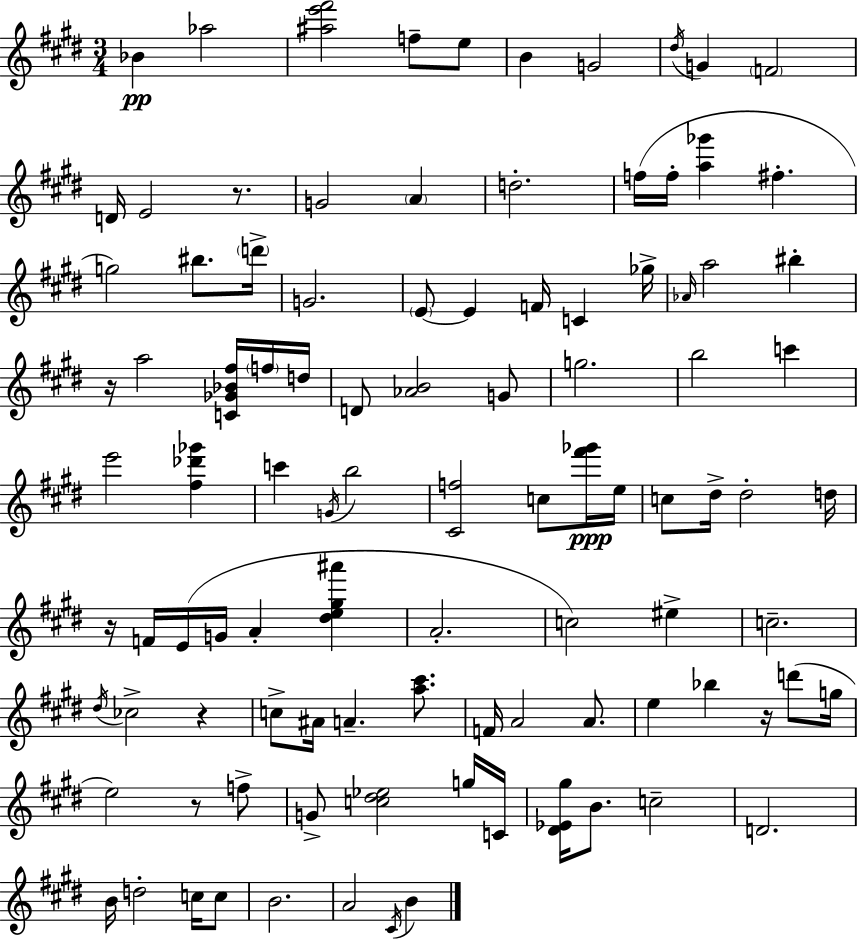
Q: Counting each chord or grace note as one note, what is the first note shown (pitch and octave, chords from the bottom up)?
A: Bb4